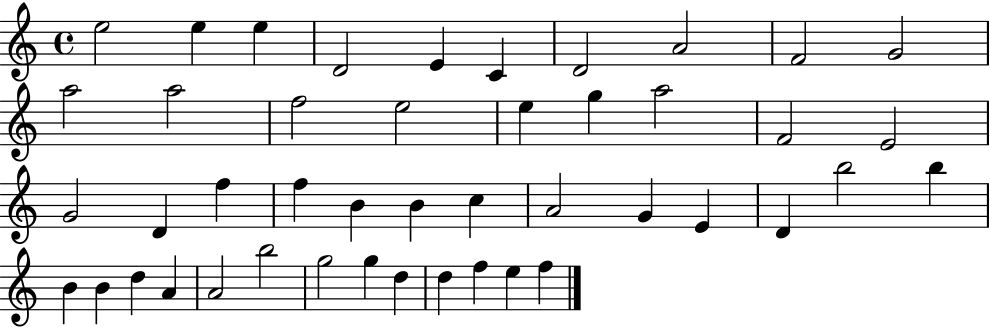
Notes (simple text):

E5/h E5/q E5/q D4/h E4/q C4/q D4/h A4/h F4/h G4/h A5/h A5/h F5/h E5/h E5/q G5/q A5/h F4/h E4/h G4/h D4/q F5/q F5/q B4/q B4/q C5/q A4/h G4/q E4/q D4/q B5/h B5/q B4/q B4/q D5/q A4/q A4/h B5/h G5/h G5/q D5/q D5/q F5/q E5/q F5/q